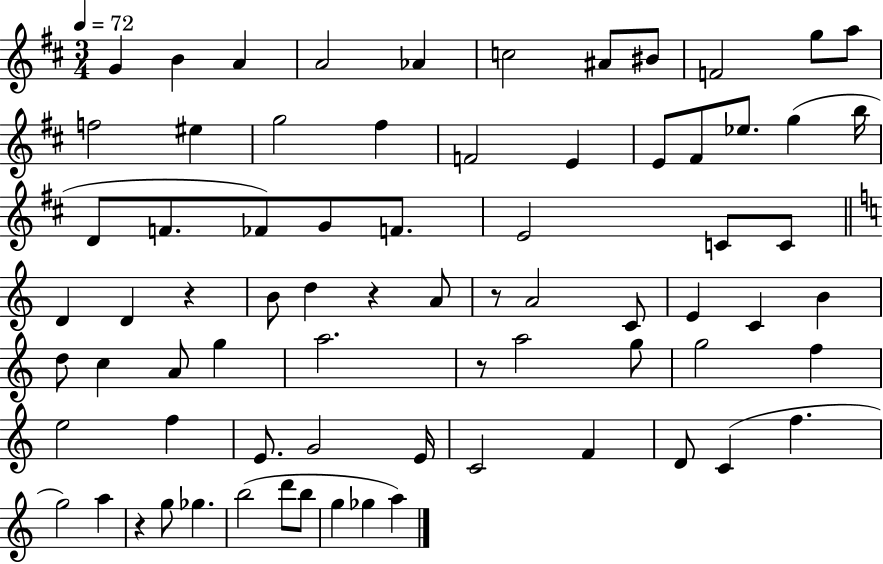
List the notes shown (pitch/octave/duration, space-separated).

G4/q B4/q A4/q A4/h Ab4/q C5/h A#4/e B#4/e F4/h G5/e A5/e F5/h E#5/q G5/h F#5/q F4/h E4/q E4/e F#4/e Eb5/e. G5/q B5/s D4/e F4/e. Fb4/e G4/e F4/e. E4/h C4/e C4/e D4/q D4/q R/q B4/e D5/q R/q A4/e R/e A4/h C4/e E4/q C4/q B4/q D5/e C5/q A4/e G5/q A5/h. R/e A5/h G5/e G5/h F5/q E5/h F5/q E4/e. G4/h E4/s C4/h F4/q D4/e C4/q F5/q. G5/h A5/q R/q G5/e Gb5/q. B5/h D6/e B5/e G5/q Gb5/q A5/q